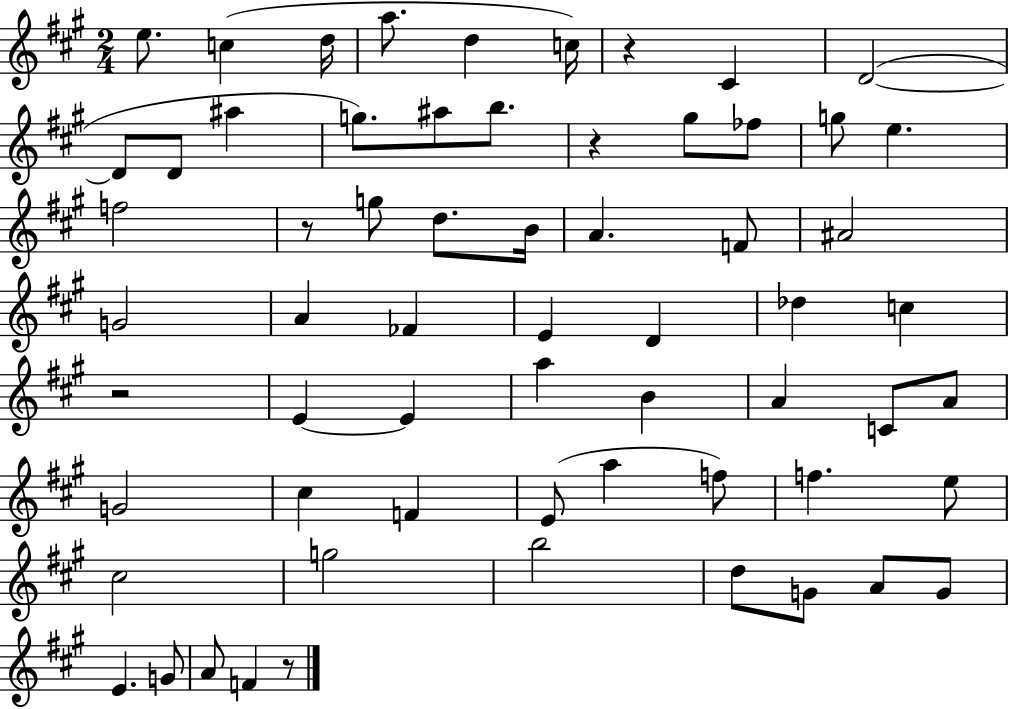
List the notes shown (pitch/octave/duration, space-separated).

E5/e. C5/q D5/s A5/e. D5/q C5/s R/q C#4/q D4/h D4/e D4/e A#5/q G5/e. A#5/e B5/e. R/q G#5/e Fb5/e G5/e E5/q. F5/h R/e G5/e D5/e. B4/s A4/q. F4/e A#4/h G4/h A4/q Fb4/q E4/q D4/q Db5/q C5/q R/h E4/q E4/q A5/q B4/q A4/q C4/e A4/e G4/h C#5/q F4/q E4/e A5/q F5/e F5/q. E5/e C#5/h G5/h B5/h D5/e G4/e A4/e G4/e E4/q. G4/e A4/e F4/q R/e